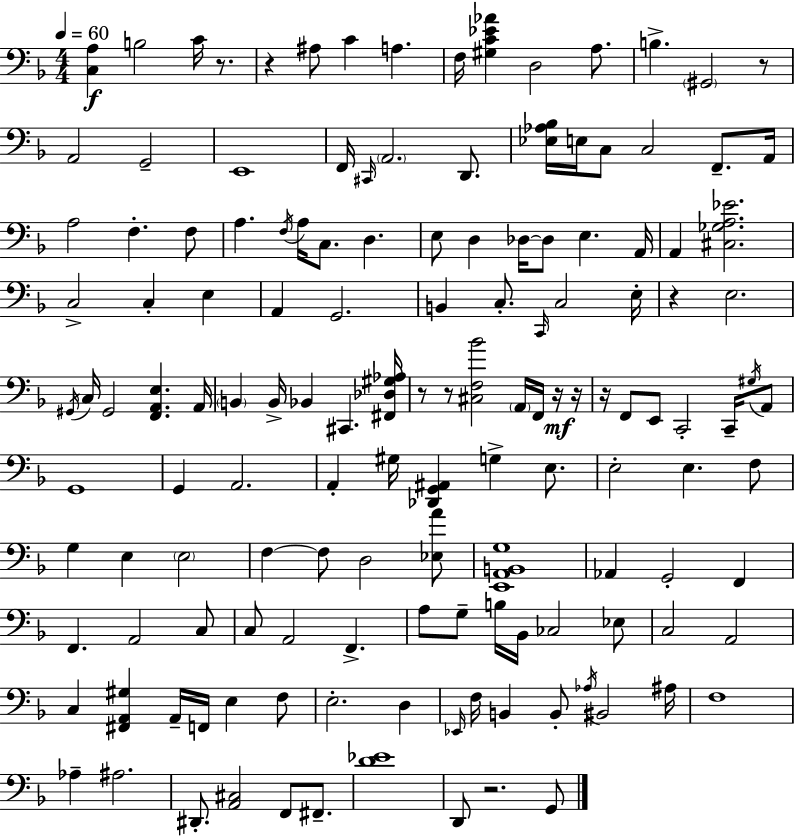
X:1
T:
M:4/4
L:1/8
Q:1/4=60
K:F clef=bass
!f![C,A,]2 =B,4 C/2 z3/2 | z2 ^A, C2 =A,3 | F,/2 [^G,C_E_A]2 D,4 =A,3/2 | !accent!=B,3 ^G,,4 z |
A,,4 !tenuto!G,,4 | E,,8 | F,,/2 {^C,,/2} A,,6 D,,3/2 | [_E,_A,B,]/2 =E,/2 C, C,4 !tenuto!F,,3/2 =A,,/2 |
A,4 .F,3 F, | A,3 {/F,/2} A,/2 C,3/2 D,3 | E, D,2 _D,/2- _D, E,3 A,,/2 | A,,2 [^C,_G,A,_E]6 |
!accent!C,4 .C,2 E,2 | A,,2 G,,6 | =B,,2 .C,3/2 {C,,/2} C,4 .E,/2 | z2 E,6 |
{/^G,,/2} C,/2 ^G,,4 [F,,A,,E,]3 A,,/2 | =B,,2 !accent!=B,,/2 _B,,2 ^C,,3 [^F,,_D,^G,_A,]/2 | z z [^C,F,B]4 A,,/2 F,,/2 !mf!z/2 z/2 | z/2 F,, E,, .C,,4 !tenuto!C,,/2 {/^G,/2} A,, |
G,,8 | G,,2 A,,6 | .A,,2 ^G,/2 [_D,,=G,,^A,,]2 !accent!=G,2 E,3/2 | .E,4 E,3 F, |
G,2 E,2 E,4 | F,2- F, D,4 [_E,A] | [E,,A,,=B,,G,]8 | _A,,2 .G,,4 F,,2 |
F,,3 A,,4 C, | C, A,,4 !accent!F,,3 | A, !tenuto!G, =B,/2 _B,,/2 _C,4 _E, | C,4 A,,4 |
C,2 [^F,,A,,^G,]2 !tenuto!A,,/2 =F,,/2 E,2 =F, | .E,6 D,2 | {_E,,/2} F,/2 =B,,2 .=B,, {/_A,/2} ^B,,4 ^A,/2 | F,8 |
!tenuto!_A,2 ^A,6 | .^D,,3/2 [A,,^C,]4 F,, !tenuto!^F,,3/2 | [D_E]8 | D,, z6 G,, |]